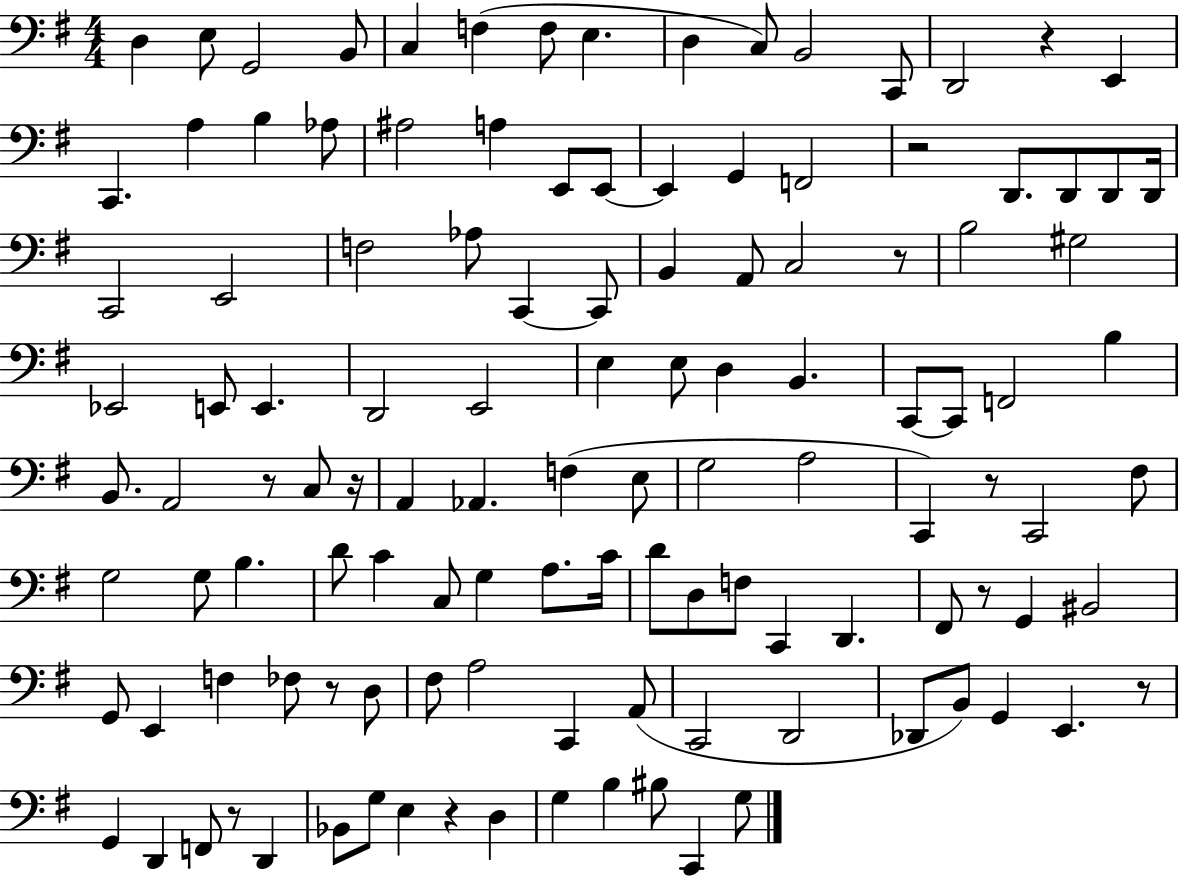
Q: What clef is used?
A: bass